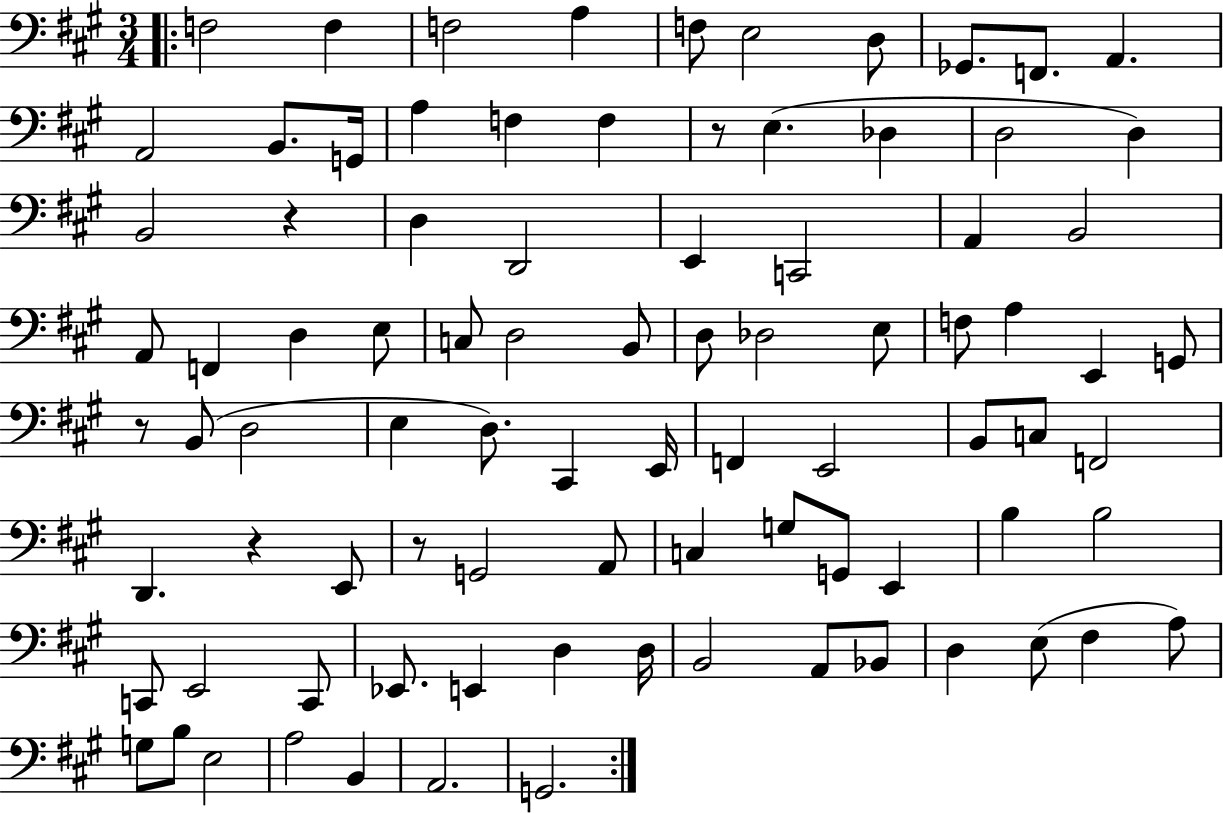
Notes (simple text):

F3/h F3/q F3/h A3/q F3/e E3/h D3/e Gb2/e. F2/e. A2/q. A2/h B2/e. G2/s A3/q F3/q F3/q R/e E3/q. Db3/q D3/h D3/q B2/h R/q D3/q D2/h E2/q C2/h A2/q B2/h A2/e F2/q D3/q E3/e C3/e D3/h B2/e D3/e Db3/h E3/e F3/e A3/q E2/q G2/e R/e B2/e D3/h E3/q D3/e. C#2/q E2/s F2/q E2/h B2/e C3/e F2/h D2/q. R/q E2/e R/e G2/h A2/e C3/q G3/e G2/e E2/q B3/q B3/h C2/e E2/h C2/e Eb2/e. E2/q D3/q D3/s B2/h A2/e Bb2/e D3/q E3/e F#3/q A3/e G3/e B3/e E3/h A3/h B2/q A2/h. G2/h.